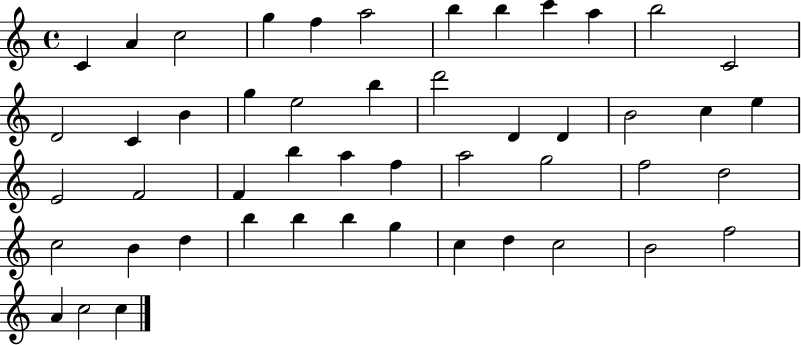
X:1
T:
M:C
L:1/8
K:C
C2 A2 c4 | g2 f2 a4 | b2 b2 c'2 a2 | b4 C4 |
D4 C2 B2 | g2 e4 b2 | d'4 D2 D2 | B4 c2 e2 |
E4 F4 | F2 b2 a2 f2 | a4 g4 | f4 d4 |
c4 B2 d2 | b2 b2 b2 g2 | c2 d2 c4 | B4 f4 |
A2 c4 c2 |]